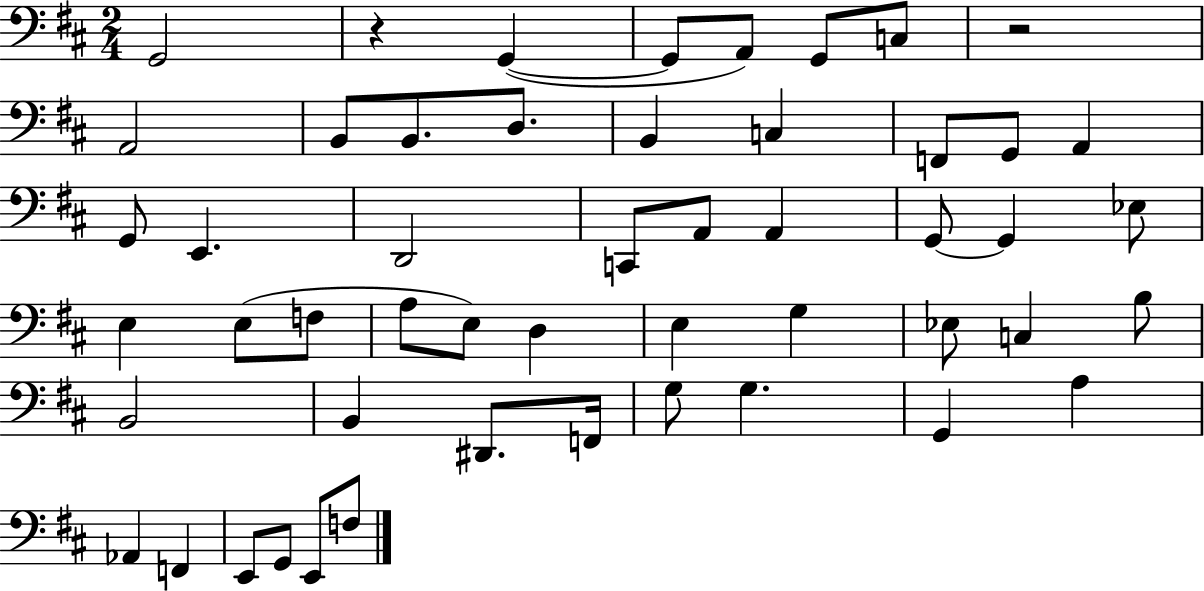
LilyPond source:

{
  \clef bass
  \numericTimeSignature
  \time 2/4
  \key d \major
  g,2 | r4 g,4~( | g,8 a,8) g,8 c8 | r2 | \break a,2 | b,8 b,8. d8. | b,4 c4 | f,8 g,8 a,4 | \break g,8 e,4. | d,2 | c,8 a,8 a,4 | g,8~ g,4 ees8 | \break e4 e8( f8 | a8 e8) d4 | e4 g4 | ees8 c4 b8 | \break b,2 | b,4 dis,8. f,16 | g8 g4. | g,4 a4 | \break aes,4 f,4 | e,8 g,8 e,8 f8 | \bar "|."
}